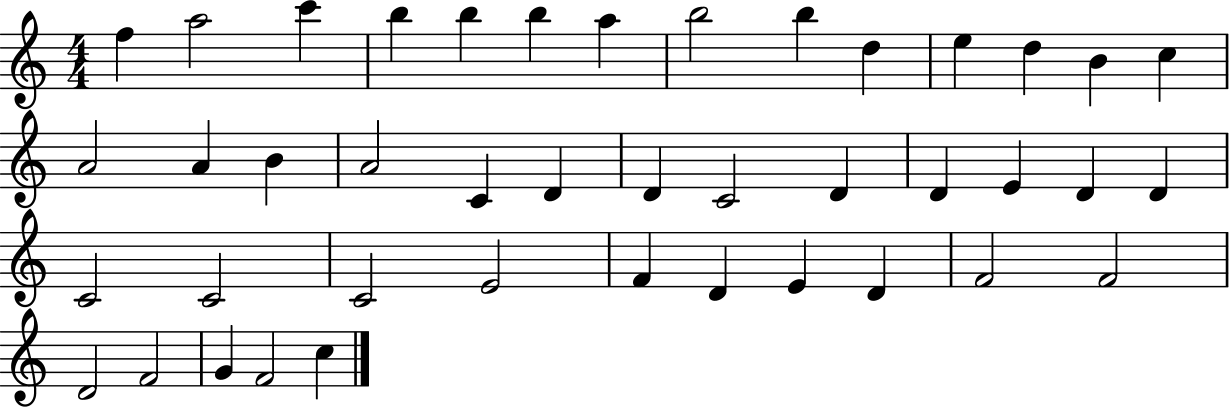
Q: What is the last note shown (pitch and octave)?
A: C5